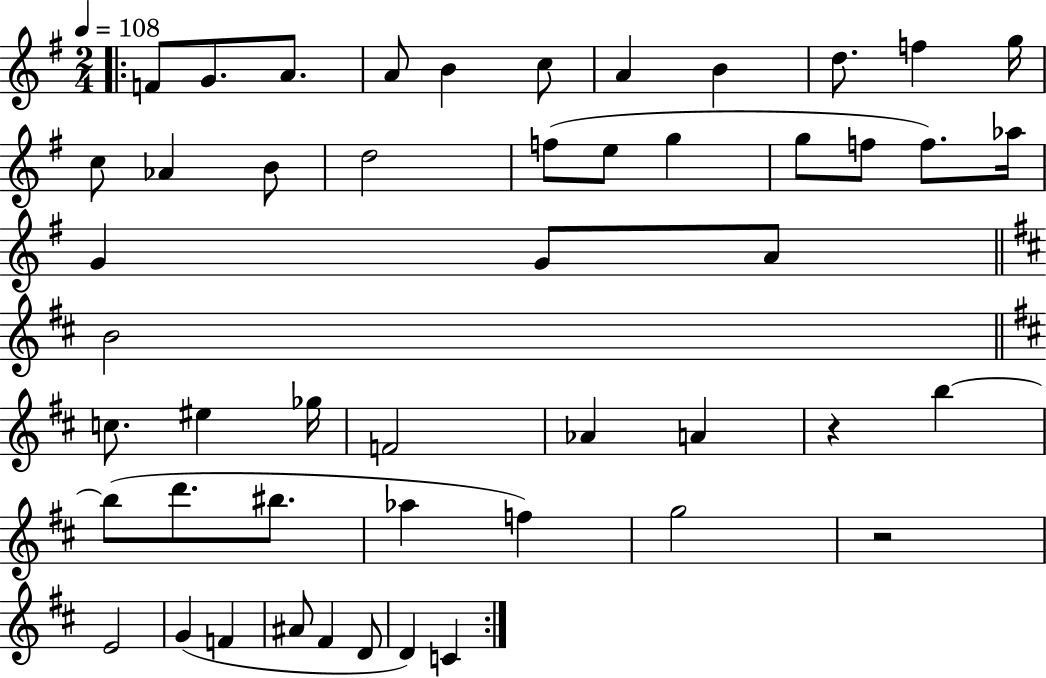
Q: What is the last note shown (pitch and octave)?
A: C4